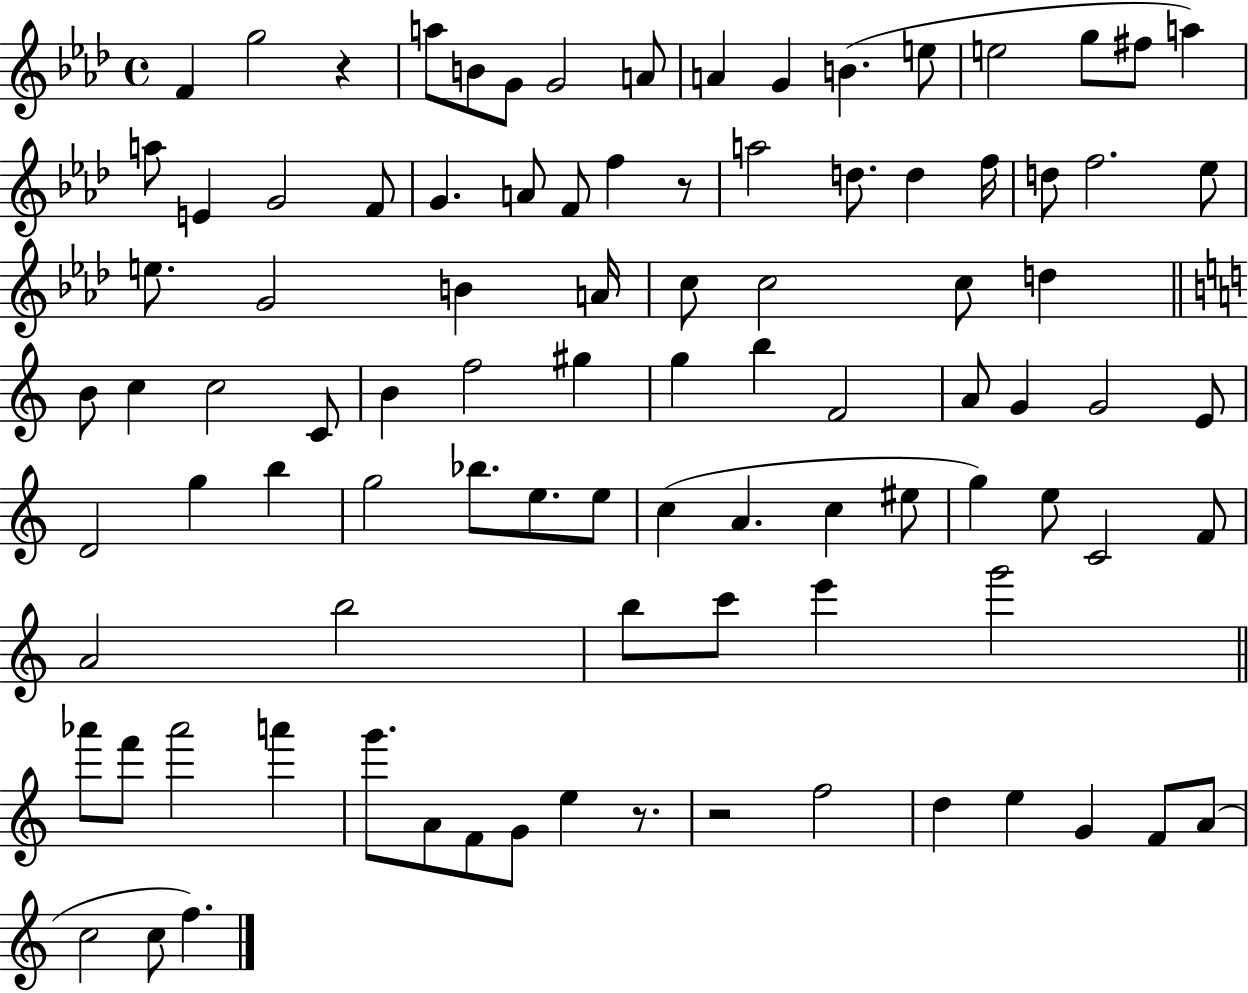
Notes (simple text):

F4/q G5/h R/q A5/e B4/e G4/e G4/h A4/e A4/q G4/q B4/q. E5/e E5/h G5/e F#5/e A5/q A5/e E4/q G4/h F4/e G4/q. A4/e F4/e F5/q R/e A5/h D5/e. D5/q F5/s D5/e F5/h. Eb5/e E5/e. G4/h B4/q A4/s C5/e C5/h C5/e D5/q B4/e C5/q C5/h C4/e B4/q F5/h G#5/q G5/q B5/q F4/h A4/e G4/q G4/h E4/e D4/h G5/q B5/q G5/h Bb5/e. E5/e. E5/e C5/q A4/q. C5/q E#5/e G5/q E5/e C4/h F4/e A4/h B5/h B5/e C6/e E6/q G6/h Ab6/e F6/e Ab6/h A6/q G6/e. A4/e F4/e G4/e E5/q R/e. R/h F5/h D5/q E5/q G4/q F4/e A4/e C5/h C5/e F5/q.